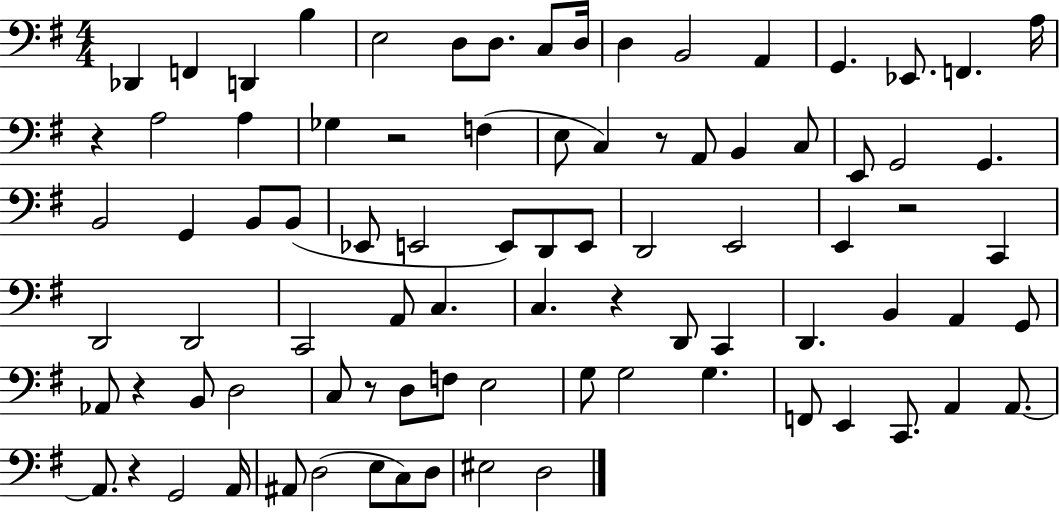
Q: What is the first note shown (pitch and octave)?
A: Db2